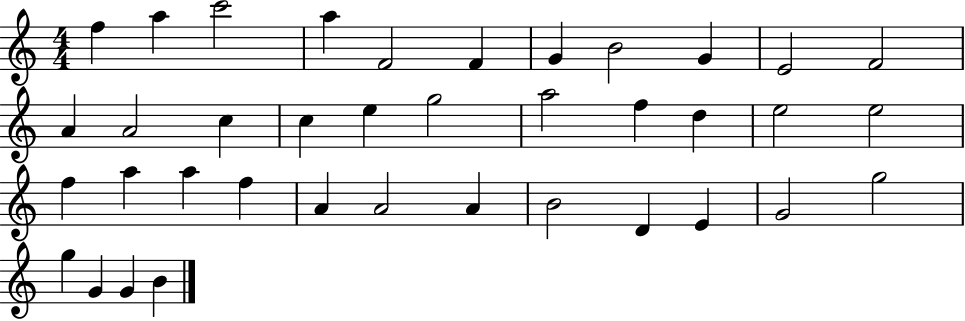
{
  \clef treble
  \numericTimeSignature
  \time 4/4
  \key c \major
  f''4 a''4 c'''2 | a''4 f'2 f'4 | g'4 b'2 g'4 | e'2 f'2 | \break a'4 a'2 c''4 | c''4 e''4 g''2 | a''2 f''4 d''4 | e''2 e''2 | \break f''4 a''4 a''4 f''4 | a'4 a'2 a'4 | b'2 d'4 e'4 | g'2 g''2 | \break g''4 g'4 g'4 b'4 | \bar "|."
}